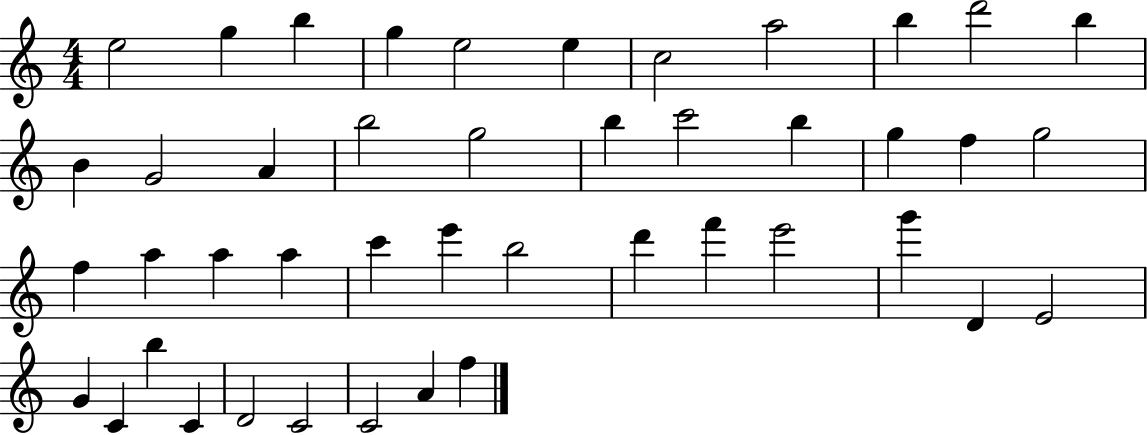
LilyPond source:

{
  \clef treble
  \numericTimeSignature
  \time 4/4
  \key c \major
  e''2 g''4 b''4 | g''4 e''2 e''4 | c''2 a''2 | b''4 d'''2 b''4 | \break b'4 g'2 a'4 | b''2 g''2 | b''4 c'''2 b''4 | g''4 f''4 g''2 | \break f''4 a''4 a''4 a''4 | c'''4 e'''4 b''2 | d'''4 f'''4 e'''2 | g'''4 d'4 e'2 | \break g'4 c'4 b''4 c'4 | d'2 c'2 | c'2 a'4 f''4 | \bar "|."
}